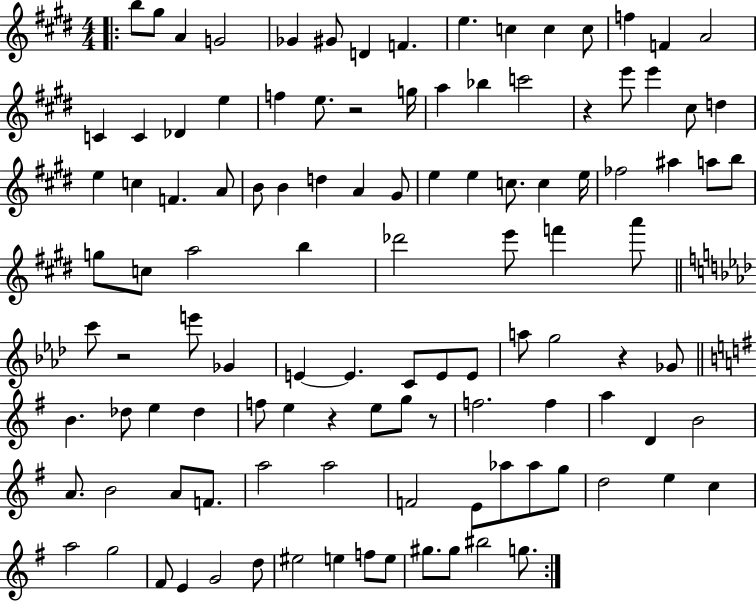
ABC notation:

X:1
T:
M:4/4
L:1/8
K:E
|: b g A2 =G4 | _G2 ^G =D2 =F3 | e3 =c2 =c2 =c | =f2 =F2 A4 |
=C2 =C2 _D2 e2 | =f2 e3/2 z4 =g/2 | a2 _b2 =c'4 | z2 e' e'2 c =d2 |
e2 =c2 =F3 A | B B2 =d2 A2 G | e2 e2 =c3/2 =c2 e/2 | _f4 ^a2 =a b |
=g =c a4 b2 | _d'4 e' =f'2 a' ||
K:Ab
c' z4 =e' _G2 | =E2- =E3 C =E =E | =a g4 z2 _G ||
K:Em
B3 _d e2 _d2 | =f e2 z2 e g z | =f6 =f2 | a2 D2 B4 |
A3/2 B4 A =F3/2 | a4 a4 | =F4 E _a _a g | d4 e2 c2 |
a4 g4 | F E2 G4 d | ^e4 =e2 =f =e | ^g3/2 ^g ^b4 =g3/2 :|